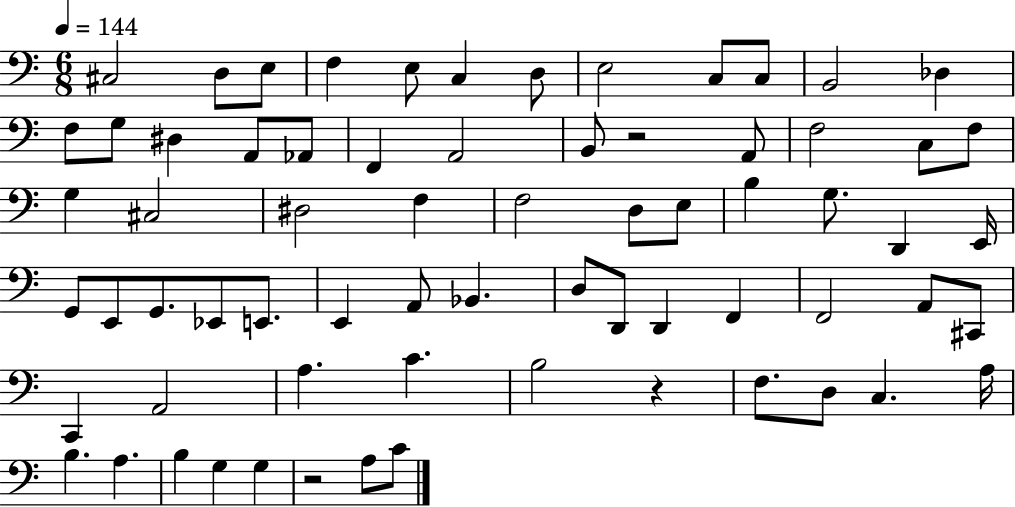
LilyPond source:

{
  \clef bass
  \numericTimeSignature
  \time 6/8
  \key c \major
  \tempo 4 = 144
  cis2 d8 e8 | f4 e8 c4 d8 | e2 c8 c8 | b,2 des4 | \break f8 g8 dis4 a,8 aes,8 | f,4 a,2 | b,8 r2 a,8 | f2 c8 f8 | \break g4 cis2 | dis2 f4 | f2 d8 e8 | b4 g8. d,4 e,16 | \break g,8 e,8 g,8. ees,8 e,8. | e,4 a,8 bes,4. | d8 d,8 d,4 f,4 | f,2 a,8 cis,8 | \break c,4 a,2 | a4. c'4. | b2 r4 | f8. d8 c4. a16 | \break b4. a4. | b4 g4 g4 | r2 a8 c'8 | \bar "|."
}